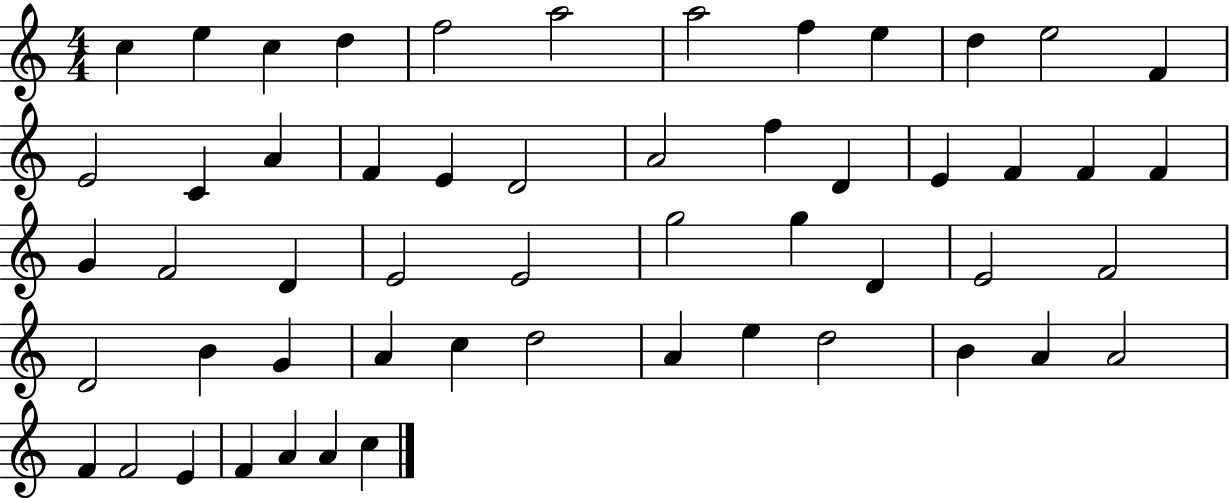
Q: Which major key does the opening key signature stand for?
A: C major